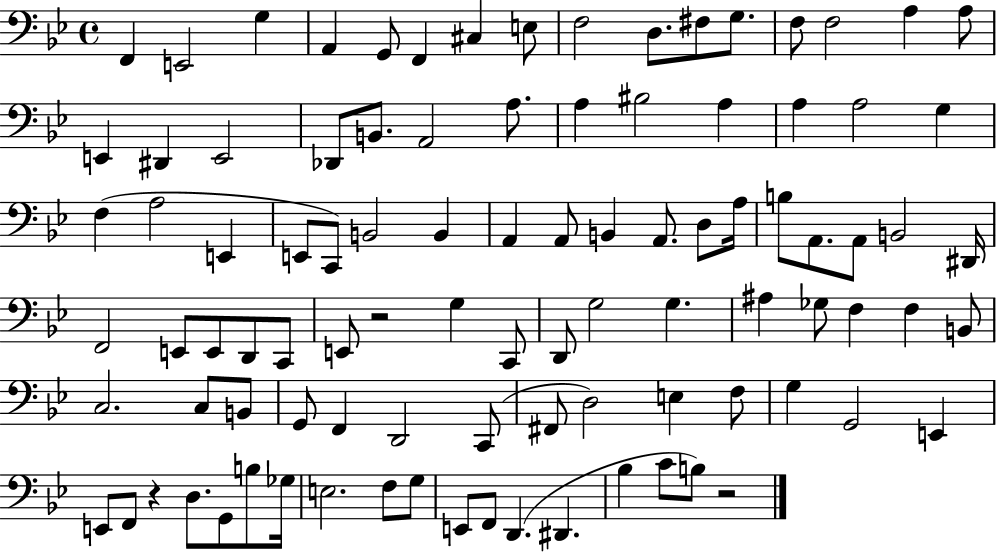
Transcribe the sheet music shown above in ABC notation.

X:1
T:
M:C
L:1/8
K:Bb clef=bass
F,,2 =E,,4 G,2 | A,,2 G,, F,,2 ^C,2 =E, | F,4 D,3/2 ^F, G,3/2 | F, F,4 A,2 A, |
=E,,2 ^D,,2 =E,,4 | _D,, =B,,3/2 A,,4 A,3/2 | A,2 ^B,4 A,2 | A,2 A,4 G,2 |
(F,2 A,4 =E,,2 | =E,, C,,) =B,,4 =B,,2 | A,,2 A,, =B,,2 A,,3/2 D, A,/2 | =B, A,,3/2 A,, =B,,4 ^D,,/2 |
F,,4 =E,, =E,, D,, C,, | =E,, z4 G,2 C,, | D,, G,4 G,3 | ^A,2 _G, F,2 F,2 =B,, |
C,6 C, =B,, | G,, F,,2 D,,4 (C,, | ^F,, D,4) =E,2 =F, | G,2 G,,4 =E,,2 |
=E,, F,, z2 D,3/2 G,, =B, _G,/2 | =E,6 F, G, | =E,, F,, (D,,3 ^D,,3 | B,2 C =B,) z4 |]